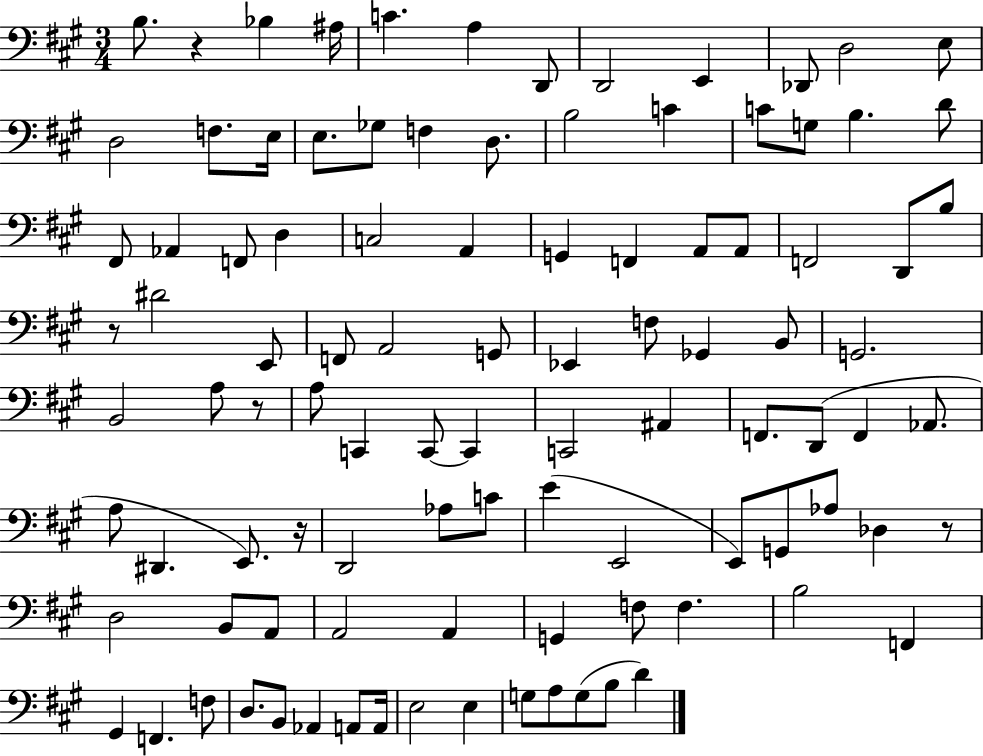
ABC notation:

X:1
T:
M:3/4
L:1/8
K:A clef=bass
B,3/2 z2 _B,2 ^A,/2 | =C3 A,2 D,, | D,,4 E,,2 | _D,, =D,4 E, |
D,4 =F,3/2 E,/2 | E,3/2 _G, =F,2 D,3/2 | B,4 =C2 | =C =G, B,3 D |
F,, _A,,2 =F,, D,2 | =C,4 A,,2 | =G,,2 =F,,2 A,, A,, | =F,,4 D,, B, |
z ^D4 E,, | =F,, A,,4 =G,, | _E,,2 =F, _G,,2 B,, | =G,,6 |
B,,4 A, z | A, =C,,2 =C,,- =C,,2 | =C,,4 ^A,,2 | =F,,3/2 (D,, =F,,2 _A,,3/2 |
A, ^D,,3 E,,3/2) z/2 | D,,4 _A, =C | (E2 E,,4 | E,,) =G,, _A, _D,2 z |
D,4 B,, A,, | A,,4 A,,2 | =G,,2 =F, =F,3 | B,4 =F,,2 |
G,,2 =F,,3 =F, | D,3/2 B,, _A,,2 =A,, =A,,/2 | E,4 E,2 | =G, A, (=G, B, D2) |]